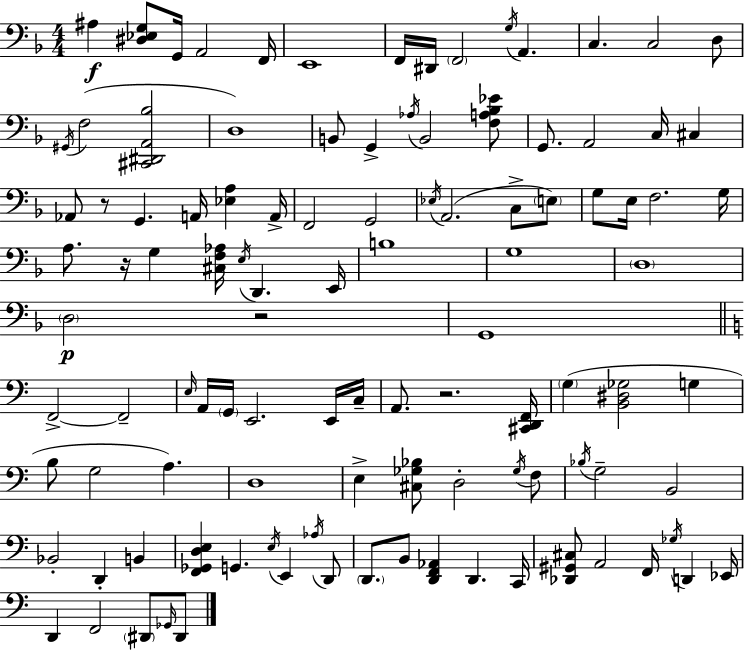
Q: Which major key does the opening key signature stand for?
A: F major